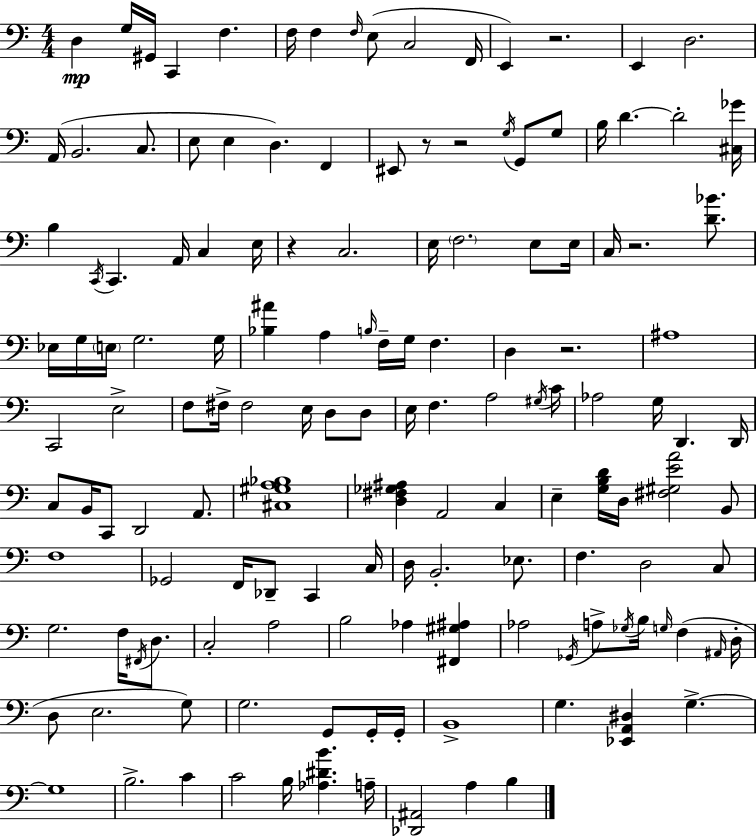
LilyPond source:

{
  \clef bass
  \numericTimeSignature
  \time 4/4
  \key a \minor
  d4\mp g16 gis,16 c,4 f4. | f16 f4 \grace { f16 }( e8 c2 f,16 | e,4) r2. | e,4 d2. | \break a,16( b,2. c8. | e8 e4 d4.) f,4 | eis,8 r8 r2 \acciaccatura { g16 } g,8 g8 | b16 d'4.~ d'2-. <cis ges'>16 | \break b4 \acciaccatura { c,16 } c,4. a,16 c4 e16 | r4 c2. | e16 \parenthesize f2. e8 e16 | c16 r2. <d' bes'>8. | \break ees16 g16 \parenthesize e16 g2. g16 | <bes ais'>4 a4 \grace { b16 } f16-- g16 f4. | d4 r2. | ais1 | \break c,2 e2-> | f8 fis16-> fis2 e16 d8 d8 | e16 f4. a2 \acciaccatura { gis16 } c'16 | aes2 g16 d,4. d,16 | \break c8 b,16 c,8 d,2 a,8. | <cis gis a bes>1 | <d fis ges ais>4 a,2 c4 | e4-- <g b d'>16 d16 <fis gis e' a'>2 b,8 | \break f1 | ges,2 f,16 des,8-- c,4 c16 | d16 b,2.-. ees8. | f4. d2 c8 | \break g2. f16 \acciaccatura { fis,16 } d8. | c2-. a2 | b2 aes4 <fis, gis ais>4 | aes2 \acciaccatura { ges,16 } a8-> \acciaccatura { ges16 } b16 \grace { g16 } f4( \grace { ais,16 } d16-. | \break d8 e2. g8) | g2. g,8 g,16-. g,16-. | b,1-> | g4. <ees, a, dis>4 g4.->~ | \break g1 | b2.-> c'4 | c'2 b16 <aes dis' b'>4. a16-- | <des, ais,>2 a4 b4 | \break \bar "|."
}